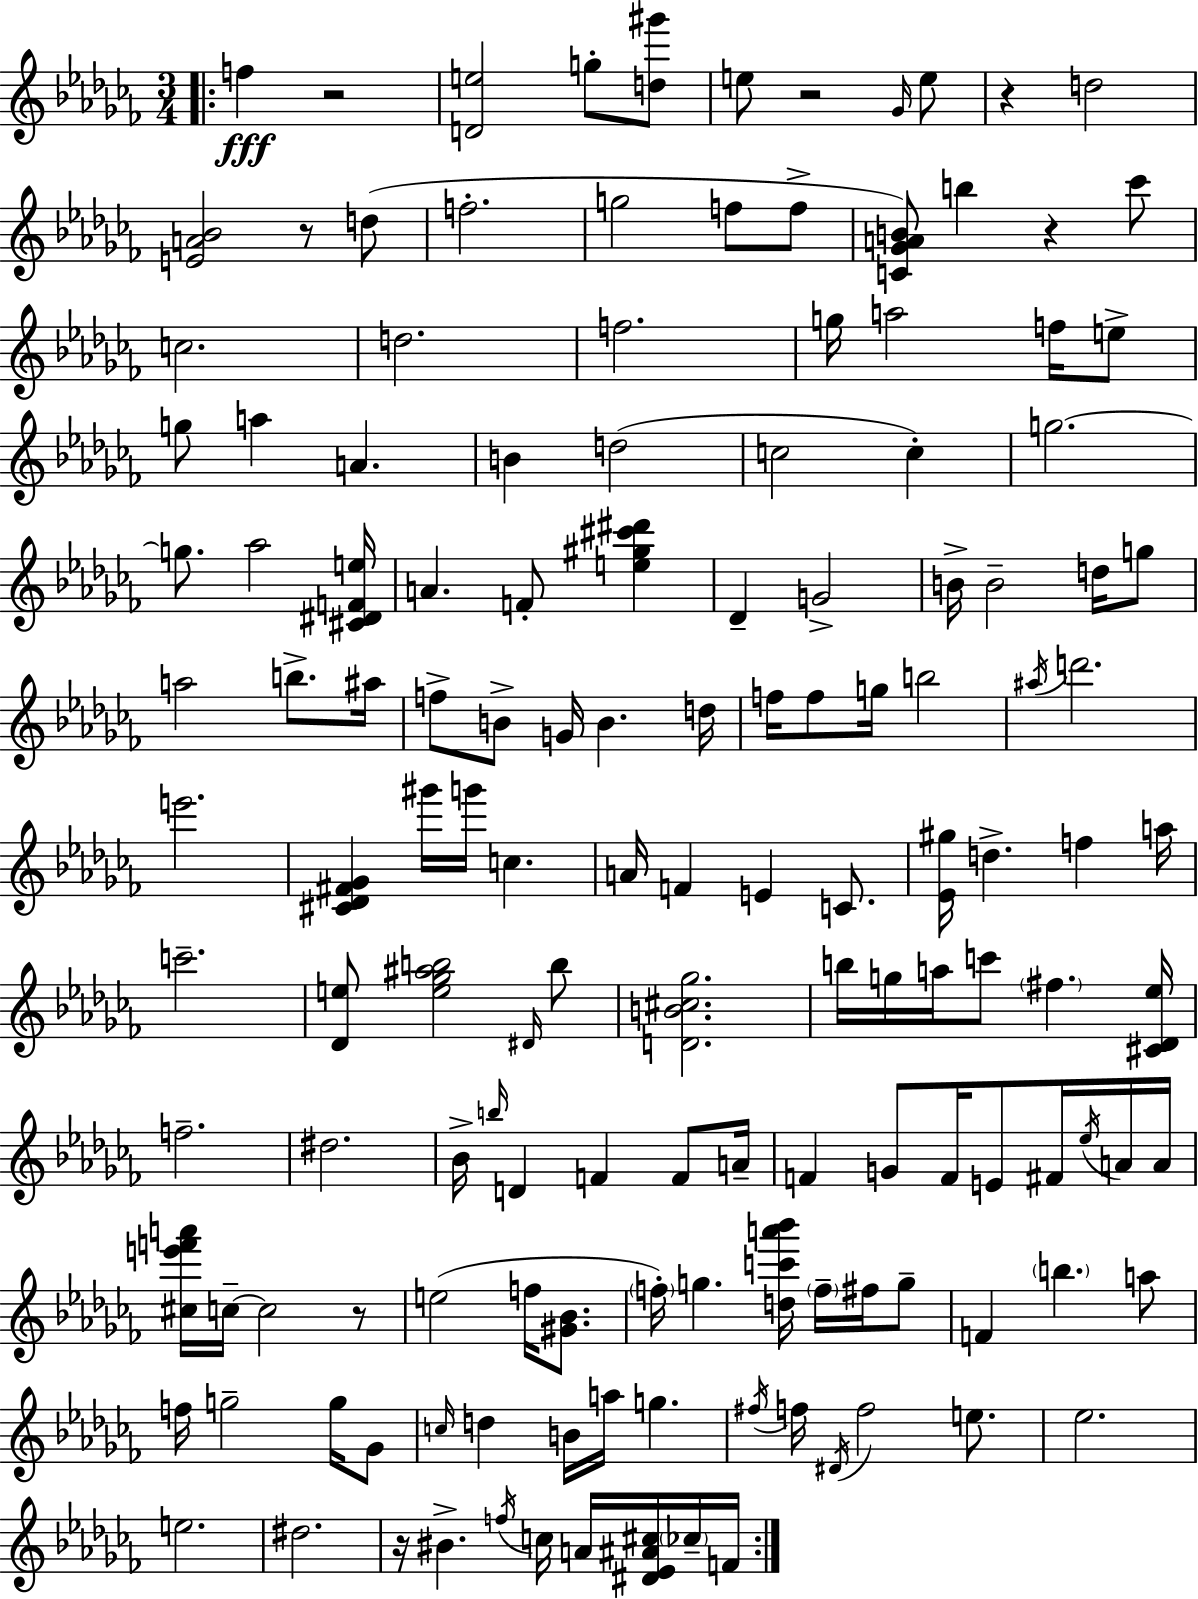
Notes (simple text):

F5/q R/h [D4,E5]/h G5/e [D5,G#6]/e E5/e R/h {Gb4/s} E5/e R/q D5/h [E4,A4,Bb4]/h R/e D5/e F5/h. G5/h F5/e F5/e [C4,Gb4,A4,B4]/e B5/q R/q Cb6/e C5/h. D5/h. F5/h. G5/s A5/h F5/s E5/e G5/e A5/q A4/q. B4/q D5/h C5/h C5/q G5/h. G5/e. Ab5/h [C#4,D#4,F4,E5]/s A4/q. F4/e [E5,G#5,C#6,D#6]/q Db4/q G4/h B4/s B4/h D5/s G5/e A5/h B5/e. A#5/s F5/e B4/e G4/s B4/q. D5/s F5/s F5/e G5/s B5/h {A#5/s} D6/h. E6/h. [C#4,Db4,F#4,Gb4]/q G#6/s G6/s C5/q. A4/s F4/q E4/q C4/e. [Eb4,G#5]/s D5/q. F5/q A5/s C6/h. [Db4,E5]/e [E5,Gb5,A#5,B5]/h {D#4/s} B5/e [D4,B4,C#5,Gb5]/h. B5/s G5/s A5/s C6/e F#5/q. [C#4,Db4,Eb5]/s F5/h. D#5/h. Bb4/s {B5/s} D4/q F4/q F4/e A4/s F4/q G4/e F4/s E4/e F#4/s {Eb5/s} A4/s A4/s [C#5,E6,F6,A6]/s C5/s C5/h R/e E5/h F5/s [G#4,Bb4]/e. F5/s G5/q. [D5,C6,A6,Bb6]/s F5/s F#5/s G5/e F4/q B5/q. A5/e F5/s G5/h G5/s Gb4/e {C5/s} D5/q B4/s A5/s G5/q. {F#5/s} F5/s {D#4/s} F5/h E5/e. Eb5/h. E5/h. D#5/h. R/s B#4/q. {F5/s} C5/s A4/s [D#4,Eb4,A#4,C#5]/s Cb5/s F4/s